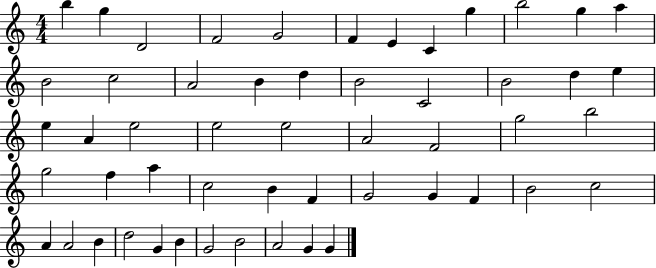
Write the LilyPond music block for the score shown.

{
  \clef treble
  \numericTimeSignature
  \time 4/4
  \key c \major
  b''4 g''4 d'2 | f'2 g'2 | f'4 e'4 c'4 g''4 | b''2 g''4 a''4 | \break b'2 c''2 | a'2 b'4 d''4 | b'2 c'2 | b'2 d''4 e''4 | \break e''4 a'4 e''2 | e''2 e''2 | a'2 f'2 | g''2 b''2 | \break g''2 f''4 a''4 | c''2 b'4 f'4 | g'2 g'4 f'4 | b'2 c''2 | \break a'4 a'2 b'4 | d''2 g'4 b'4 | g'2 b'2 | a'2 g'4 g'4 | \break \bar "|."
}